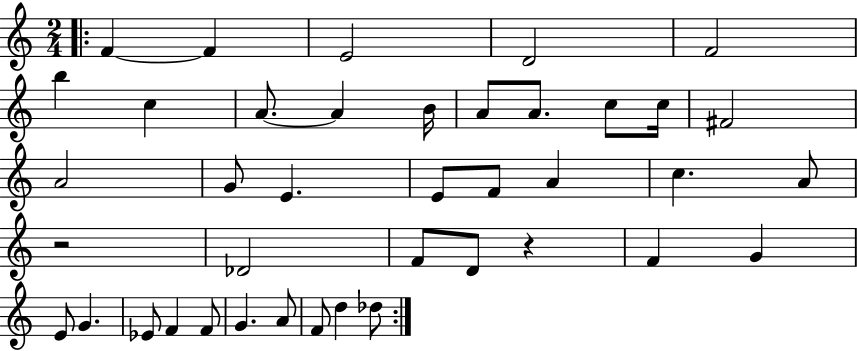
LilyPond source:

{
  \clef treble
  \numericTimeSignature
  \time 2/4
  \key c \major
  \repeat volta 2 { \bar ".|:" f'4~ f'4 | e'2 | d'2 | f'2 | \break b''4 c''4 | a'8.~ a'4 b'16 | a'8 a'8. c''8 c''16 | fis'2 | \break a'2 | g'8 e'4. | e'8 f'8 a'4 | c''4. a'8 | \break r2 | des'2 | f'8 d'8 r4 | f'4 g'4 | \break e'8 g'4. | ees'8 f'4 f'8 | g'4. a'8 | f'8 d''4 des''8 | \break }
}